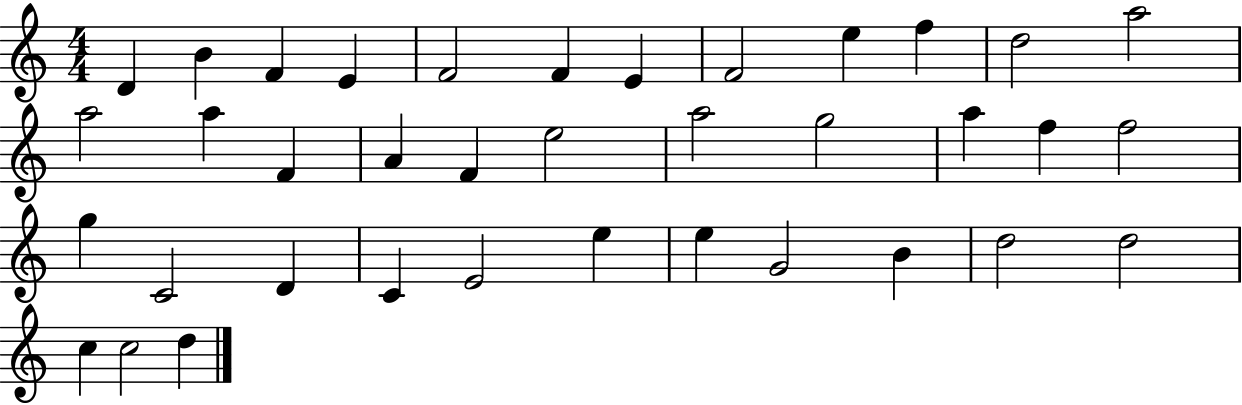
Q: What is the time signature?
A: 4/4